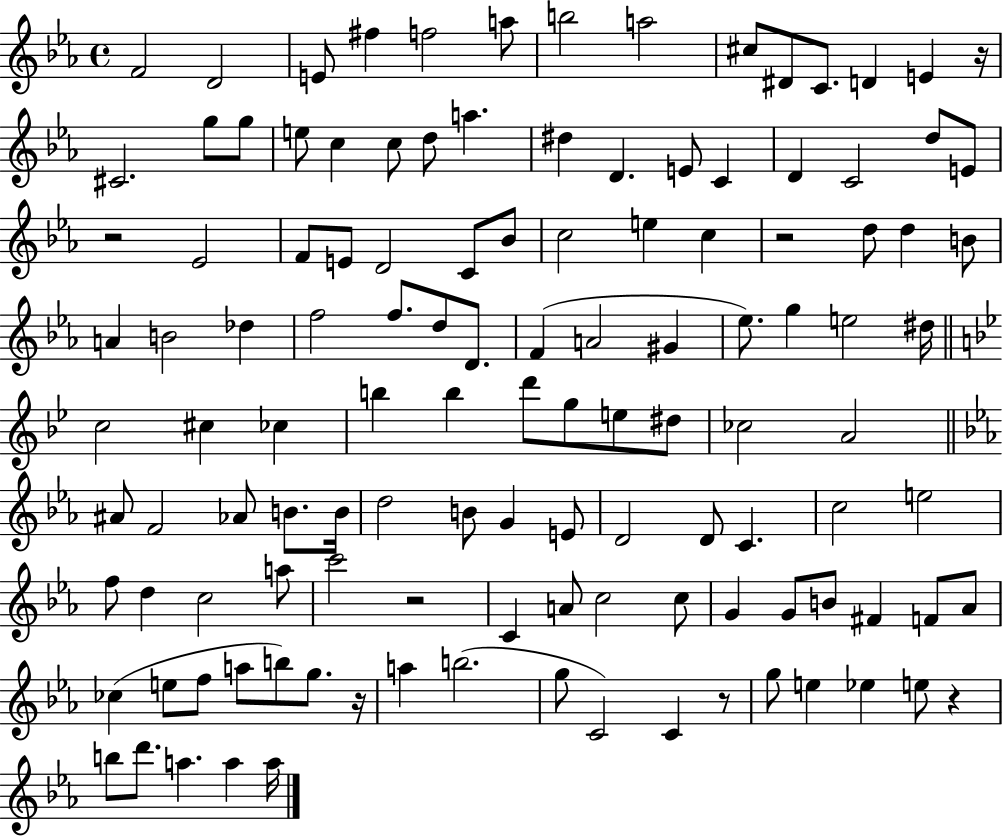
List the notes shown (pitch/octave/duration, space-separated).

F4/h D4/h E4/e F#5/q F5/h A5/e B5/h A5/h C#5/e D#4/e C4/e. D4/q E4/q R/s C#4/h. G5/e G5/e E5/e C5/q C5/e D5/e A5/q. D#5/q D4/q. E4/e C4/q D4/q C4/h D5/e E4/e R/h Eb4/h F4/e E4/e D4/h C4/e Bb4/e C5/h E5/q C5/q R/h D5/e D5/q B4/e A4/q B4/h Db5/q F5/h F5/e. D5/e D4/e. F4/q A4/h G#4/q Eb5/e. G5/q E5/h D#5/s C5/h C#5/q Cb5/q B5/q B5/q D6/e G5/e E5/e D#5/e Cb5/h A4/h A#4/e F4/h Ab4/e B4/e. B4/s D5/h B4/e G4/q E4/e D4/h D4/e C4/q. C5/h E5/h F5/e D5/q C5/h A5/e C6/h R/h C4/q A4/e C5/h C5/e G4/q G4/e B4/e F#4/q F4/e Ab4/e Cb5/q E5/e F5/e A5/e B5/e G5/e. R/s A5/q B5/h. G5/e C4/h C4/q R/e G5/e E5/q Eb5/q E5/e R/q B5/e D6/e. A5/q. A5/q A5/s